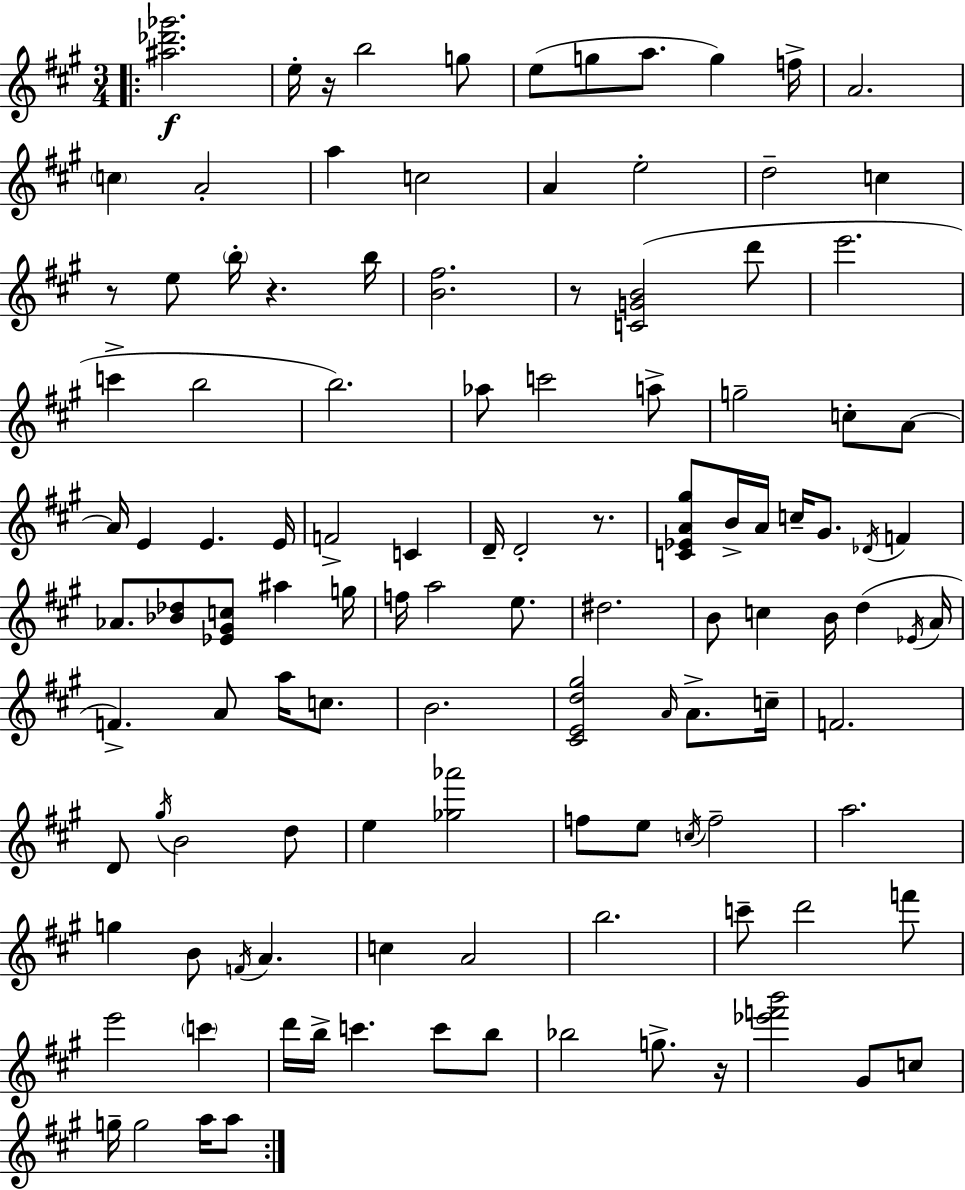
[A#5,Db6,Gb6]/h. E5/s R/s B5/h G5/e E5/e G5/e A5/e. G5/q F5/s A4/h. C5/q A4/h A5/q C5/h A4/q E5/h D5/h C5/q R/e E5/e B5/s R/q. B5/s [B4,F#5]/h. R/e [C4,G4,B4]/h D6/e E6/h. C6/q B5/h B5/h. Ab5/e C6/h A5/e G5/h C5/e A4/e A4/s E4/q E4/q. E4/s F4/h C4/q D4/s D4/h R/e. [C4,Eb4,A4,G#5]/e B4/s A4/s C5/s G#4/e. {Db4/s} F4/q Ab4/e. [Bb4,Db5]/e [Eb4,G#4,C5]/e A#5/q G5/s F5/s A5/h E5/e. D#5/h. B4/e C5/q B4/s D5/q {Eb4/s} A4/s F4/q. A4/e A5/s C5/e. B4/h. [C#4,E4,D5,G#5]/h {A4/s} A4/e. C5/s F4/h. D4/e {G#5/s} B4/h D5/e E5/q [Gb5,Ab6]/h F5/e E5/e {C5/s} F5/h A5/h. G5/q B4/e {F4/s} A4/q. C5/q A4/h B5/h. C6/e D6/h F6/e E6/h C6/q D6/s B5/s C6/q. C6/e B5/e Bb5/h G5/e. R/s [Eb6,F6,B6]/h G#4/e C5/e G5/s G5/h A5/s A5/e